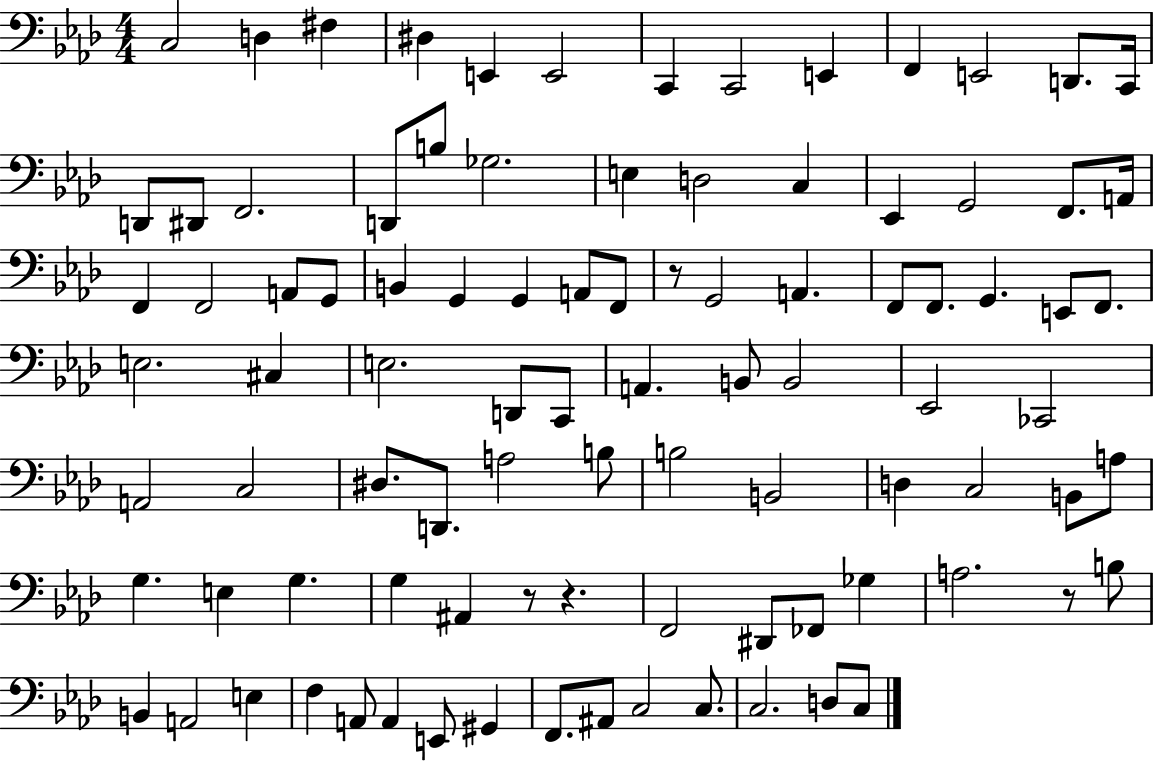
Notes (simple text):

C3/h D3/q F#3/q D#3/q E2/q E2/h C2/q C2/h E2/q F2/q E2/h D2/e. C2/s D2/e D#2/e F2/h. D2/e B3/e Gb3/h. E3/q D3/h C3/q Eb2/q G2/h F2/e. A2/s F2/q F2/h A2/e G2/e B2/q G2/q G2/q A2/e F2/e R/e G2/h A2/q. F2/e F2/e. G2/q. E2/e F2/e. E3/h. C#3/q E3/h. D2/e C2/e A2/q. B2/e B2/h Eb2/h Cb2/h A2/h C3/h D#3/e. D2/e. A3/h B3/e B3/h B2/h D3/q C3/h B2/e A3/e G3/q. E3/q G3/q. G3/q A#2/q R/e R/q. F2/h D#2/e Fb2/e Gb3/q A3/h. R/e B3/e B2/q A2/h E3/q F3/q A2/e A2/q E2/e G#2/q F2/e. A#2/e C3/h C3/e. C3/h. D3/e C3/e